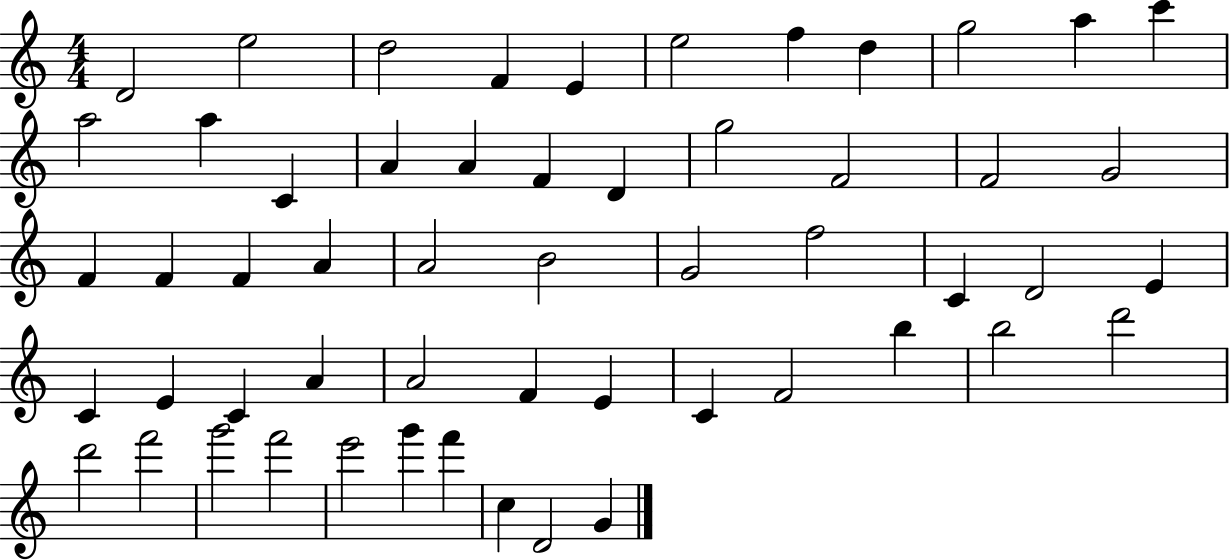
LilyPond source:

{
  \clef treble
  \numericTimeSignature
  \time 4/4
  \key c \major
  d'2 e''2 | d''2 f'4 e'4 | e''2 f''4 d''4 | g''2 a''4 c'''4 | \break a''2 a''4 c'4 | a'4 a'4 f'4 d'4 | g''2 f'2 | f'2 g'2 | \break f'4 f'4 f'4 a'4 | a'2 b'2 | g'2 f''2 | c'4 d'2 e'4 | \break c'4 e'4 c'4 a'4 | a'2 f'4 e'4 | c'4 f'2 b''4 | b''2 d'''2 | \break d'''2 f'''2 | g'''2 f'''2 | e'''2 g'''4 f'''4 | c''4 d'2 g'4 | \break \bar "|."
}